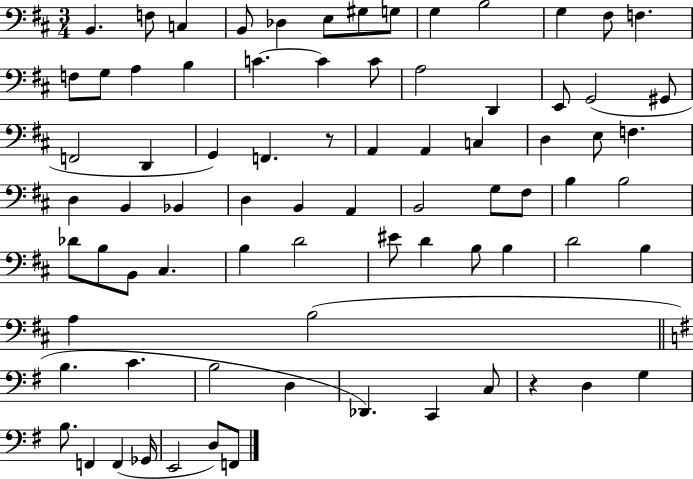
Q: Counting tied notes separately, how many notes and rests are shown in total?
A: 78